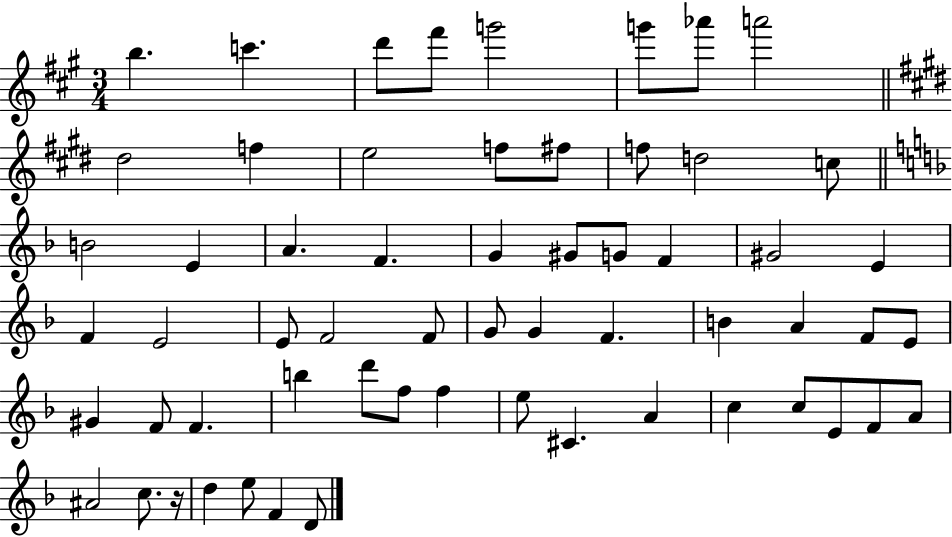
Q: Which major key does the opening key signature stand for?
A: A major